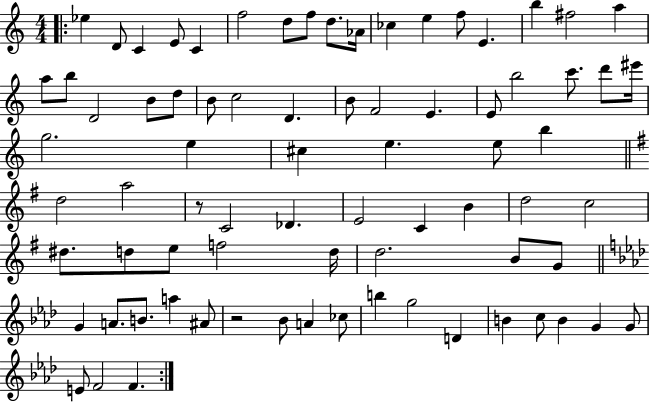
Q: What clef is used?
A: treble